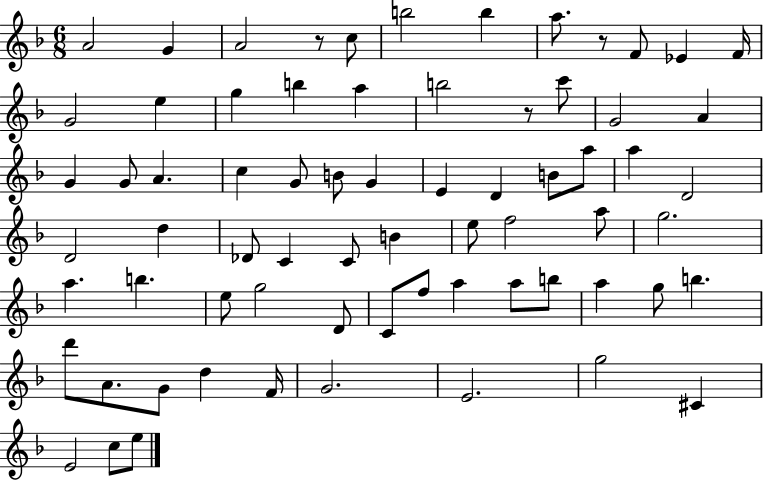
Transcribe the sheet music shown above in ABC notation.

X:1
T:
M:6/8
L:1/8
K:F
A4 G2 | A4 z c | =b4 =b2 | a3/2 z F _E2 F/2 |
G4 e2 | g2 =b2 a2 | =b4 z c' | G4 A2 |
G2 G A3 | c2 G =B G2 | E2 D2 =B a | a2 D4 |
D4 d2 | _D C2 C =B2 | e f4 a | g6 |
a3 =b3 | e g4 D | C f a2 a =b | a2 g =b3 |
d' A3/2 G d2 F/2 | G6 | E6 | g4 ^C2 |
E4 c e |]